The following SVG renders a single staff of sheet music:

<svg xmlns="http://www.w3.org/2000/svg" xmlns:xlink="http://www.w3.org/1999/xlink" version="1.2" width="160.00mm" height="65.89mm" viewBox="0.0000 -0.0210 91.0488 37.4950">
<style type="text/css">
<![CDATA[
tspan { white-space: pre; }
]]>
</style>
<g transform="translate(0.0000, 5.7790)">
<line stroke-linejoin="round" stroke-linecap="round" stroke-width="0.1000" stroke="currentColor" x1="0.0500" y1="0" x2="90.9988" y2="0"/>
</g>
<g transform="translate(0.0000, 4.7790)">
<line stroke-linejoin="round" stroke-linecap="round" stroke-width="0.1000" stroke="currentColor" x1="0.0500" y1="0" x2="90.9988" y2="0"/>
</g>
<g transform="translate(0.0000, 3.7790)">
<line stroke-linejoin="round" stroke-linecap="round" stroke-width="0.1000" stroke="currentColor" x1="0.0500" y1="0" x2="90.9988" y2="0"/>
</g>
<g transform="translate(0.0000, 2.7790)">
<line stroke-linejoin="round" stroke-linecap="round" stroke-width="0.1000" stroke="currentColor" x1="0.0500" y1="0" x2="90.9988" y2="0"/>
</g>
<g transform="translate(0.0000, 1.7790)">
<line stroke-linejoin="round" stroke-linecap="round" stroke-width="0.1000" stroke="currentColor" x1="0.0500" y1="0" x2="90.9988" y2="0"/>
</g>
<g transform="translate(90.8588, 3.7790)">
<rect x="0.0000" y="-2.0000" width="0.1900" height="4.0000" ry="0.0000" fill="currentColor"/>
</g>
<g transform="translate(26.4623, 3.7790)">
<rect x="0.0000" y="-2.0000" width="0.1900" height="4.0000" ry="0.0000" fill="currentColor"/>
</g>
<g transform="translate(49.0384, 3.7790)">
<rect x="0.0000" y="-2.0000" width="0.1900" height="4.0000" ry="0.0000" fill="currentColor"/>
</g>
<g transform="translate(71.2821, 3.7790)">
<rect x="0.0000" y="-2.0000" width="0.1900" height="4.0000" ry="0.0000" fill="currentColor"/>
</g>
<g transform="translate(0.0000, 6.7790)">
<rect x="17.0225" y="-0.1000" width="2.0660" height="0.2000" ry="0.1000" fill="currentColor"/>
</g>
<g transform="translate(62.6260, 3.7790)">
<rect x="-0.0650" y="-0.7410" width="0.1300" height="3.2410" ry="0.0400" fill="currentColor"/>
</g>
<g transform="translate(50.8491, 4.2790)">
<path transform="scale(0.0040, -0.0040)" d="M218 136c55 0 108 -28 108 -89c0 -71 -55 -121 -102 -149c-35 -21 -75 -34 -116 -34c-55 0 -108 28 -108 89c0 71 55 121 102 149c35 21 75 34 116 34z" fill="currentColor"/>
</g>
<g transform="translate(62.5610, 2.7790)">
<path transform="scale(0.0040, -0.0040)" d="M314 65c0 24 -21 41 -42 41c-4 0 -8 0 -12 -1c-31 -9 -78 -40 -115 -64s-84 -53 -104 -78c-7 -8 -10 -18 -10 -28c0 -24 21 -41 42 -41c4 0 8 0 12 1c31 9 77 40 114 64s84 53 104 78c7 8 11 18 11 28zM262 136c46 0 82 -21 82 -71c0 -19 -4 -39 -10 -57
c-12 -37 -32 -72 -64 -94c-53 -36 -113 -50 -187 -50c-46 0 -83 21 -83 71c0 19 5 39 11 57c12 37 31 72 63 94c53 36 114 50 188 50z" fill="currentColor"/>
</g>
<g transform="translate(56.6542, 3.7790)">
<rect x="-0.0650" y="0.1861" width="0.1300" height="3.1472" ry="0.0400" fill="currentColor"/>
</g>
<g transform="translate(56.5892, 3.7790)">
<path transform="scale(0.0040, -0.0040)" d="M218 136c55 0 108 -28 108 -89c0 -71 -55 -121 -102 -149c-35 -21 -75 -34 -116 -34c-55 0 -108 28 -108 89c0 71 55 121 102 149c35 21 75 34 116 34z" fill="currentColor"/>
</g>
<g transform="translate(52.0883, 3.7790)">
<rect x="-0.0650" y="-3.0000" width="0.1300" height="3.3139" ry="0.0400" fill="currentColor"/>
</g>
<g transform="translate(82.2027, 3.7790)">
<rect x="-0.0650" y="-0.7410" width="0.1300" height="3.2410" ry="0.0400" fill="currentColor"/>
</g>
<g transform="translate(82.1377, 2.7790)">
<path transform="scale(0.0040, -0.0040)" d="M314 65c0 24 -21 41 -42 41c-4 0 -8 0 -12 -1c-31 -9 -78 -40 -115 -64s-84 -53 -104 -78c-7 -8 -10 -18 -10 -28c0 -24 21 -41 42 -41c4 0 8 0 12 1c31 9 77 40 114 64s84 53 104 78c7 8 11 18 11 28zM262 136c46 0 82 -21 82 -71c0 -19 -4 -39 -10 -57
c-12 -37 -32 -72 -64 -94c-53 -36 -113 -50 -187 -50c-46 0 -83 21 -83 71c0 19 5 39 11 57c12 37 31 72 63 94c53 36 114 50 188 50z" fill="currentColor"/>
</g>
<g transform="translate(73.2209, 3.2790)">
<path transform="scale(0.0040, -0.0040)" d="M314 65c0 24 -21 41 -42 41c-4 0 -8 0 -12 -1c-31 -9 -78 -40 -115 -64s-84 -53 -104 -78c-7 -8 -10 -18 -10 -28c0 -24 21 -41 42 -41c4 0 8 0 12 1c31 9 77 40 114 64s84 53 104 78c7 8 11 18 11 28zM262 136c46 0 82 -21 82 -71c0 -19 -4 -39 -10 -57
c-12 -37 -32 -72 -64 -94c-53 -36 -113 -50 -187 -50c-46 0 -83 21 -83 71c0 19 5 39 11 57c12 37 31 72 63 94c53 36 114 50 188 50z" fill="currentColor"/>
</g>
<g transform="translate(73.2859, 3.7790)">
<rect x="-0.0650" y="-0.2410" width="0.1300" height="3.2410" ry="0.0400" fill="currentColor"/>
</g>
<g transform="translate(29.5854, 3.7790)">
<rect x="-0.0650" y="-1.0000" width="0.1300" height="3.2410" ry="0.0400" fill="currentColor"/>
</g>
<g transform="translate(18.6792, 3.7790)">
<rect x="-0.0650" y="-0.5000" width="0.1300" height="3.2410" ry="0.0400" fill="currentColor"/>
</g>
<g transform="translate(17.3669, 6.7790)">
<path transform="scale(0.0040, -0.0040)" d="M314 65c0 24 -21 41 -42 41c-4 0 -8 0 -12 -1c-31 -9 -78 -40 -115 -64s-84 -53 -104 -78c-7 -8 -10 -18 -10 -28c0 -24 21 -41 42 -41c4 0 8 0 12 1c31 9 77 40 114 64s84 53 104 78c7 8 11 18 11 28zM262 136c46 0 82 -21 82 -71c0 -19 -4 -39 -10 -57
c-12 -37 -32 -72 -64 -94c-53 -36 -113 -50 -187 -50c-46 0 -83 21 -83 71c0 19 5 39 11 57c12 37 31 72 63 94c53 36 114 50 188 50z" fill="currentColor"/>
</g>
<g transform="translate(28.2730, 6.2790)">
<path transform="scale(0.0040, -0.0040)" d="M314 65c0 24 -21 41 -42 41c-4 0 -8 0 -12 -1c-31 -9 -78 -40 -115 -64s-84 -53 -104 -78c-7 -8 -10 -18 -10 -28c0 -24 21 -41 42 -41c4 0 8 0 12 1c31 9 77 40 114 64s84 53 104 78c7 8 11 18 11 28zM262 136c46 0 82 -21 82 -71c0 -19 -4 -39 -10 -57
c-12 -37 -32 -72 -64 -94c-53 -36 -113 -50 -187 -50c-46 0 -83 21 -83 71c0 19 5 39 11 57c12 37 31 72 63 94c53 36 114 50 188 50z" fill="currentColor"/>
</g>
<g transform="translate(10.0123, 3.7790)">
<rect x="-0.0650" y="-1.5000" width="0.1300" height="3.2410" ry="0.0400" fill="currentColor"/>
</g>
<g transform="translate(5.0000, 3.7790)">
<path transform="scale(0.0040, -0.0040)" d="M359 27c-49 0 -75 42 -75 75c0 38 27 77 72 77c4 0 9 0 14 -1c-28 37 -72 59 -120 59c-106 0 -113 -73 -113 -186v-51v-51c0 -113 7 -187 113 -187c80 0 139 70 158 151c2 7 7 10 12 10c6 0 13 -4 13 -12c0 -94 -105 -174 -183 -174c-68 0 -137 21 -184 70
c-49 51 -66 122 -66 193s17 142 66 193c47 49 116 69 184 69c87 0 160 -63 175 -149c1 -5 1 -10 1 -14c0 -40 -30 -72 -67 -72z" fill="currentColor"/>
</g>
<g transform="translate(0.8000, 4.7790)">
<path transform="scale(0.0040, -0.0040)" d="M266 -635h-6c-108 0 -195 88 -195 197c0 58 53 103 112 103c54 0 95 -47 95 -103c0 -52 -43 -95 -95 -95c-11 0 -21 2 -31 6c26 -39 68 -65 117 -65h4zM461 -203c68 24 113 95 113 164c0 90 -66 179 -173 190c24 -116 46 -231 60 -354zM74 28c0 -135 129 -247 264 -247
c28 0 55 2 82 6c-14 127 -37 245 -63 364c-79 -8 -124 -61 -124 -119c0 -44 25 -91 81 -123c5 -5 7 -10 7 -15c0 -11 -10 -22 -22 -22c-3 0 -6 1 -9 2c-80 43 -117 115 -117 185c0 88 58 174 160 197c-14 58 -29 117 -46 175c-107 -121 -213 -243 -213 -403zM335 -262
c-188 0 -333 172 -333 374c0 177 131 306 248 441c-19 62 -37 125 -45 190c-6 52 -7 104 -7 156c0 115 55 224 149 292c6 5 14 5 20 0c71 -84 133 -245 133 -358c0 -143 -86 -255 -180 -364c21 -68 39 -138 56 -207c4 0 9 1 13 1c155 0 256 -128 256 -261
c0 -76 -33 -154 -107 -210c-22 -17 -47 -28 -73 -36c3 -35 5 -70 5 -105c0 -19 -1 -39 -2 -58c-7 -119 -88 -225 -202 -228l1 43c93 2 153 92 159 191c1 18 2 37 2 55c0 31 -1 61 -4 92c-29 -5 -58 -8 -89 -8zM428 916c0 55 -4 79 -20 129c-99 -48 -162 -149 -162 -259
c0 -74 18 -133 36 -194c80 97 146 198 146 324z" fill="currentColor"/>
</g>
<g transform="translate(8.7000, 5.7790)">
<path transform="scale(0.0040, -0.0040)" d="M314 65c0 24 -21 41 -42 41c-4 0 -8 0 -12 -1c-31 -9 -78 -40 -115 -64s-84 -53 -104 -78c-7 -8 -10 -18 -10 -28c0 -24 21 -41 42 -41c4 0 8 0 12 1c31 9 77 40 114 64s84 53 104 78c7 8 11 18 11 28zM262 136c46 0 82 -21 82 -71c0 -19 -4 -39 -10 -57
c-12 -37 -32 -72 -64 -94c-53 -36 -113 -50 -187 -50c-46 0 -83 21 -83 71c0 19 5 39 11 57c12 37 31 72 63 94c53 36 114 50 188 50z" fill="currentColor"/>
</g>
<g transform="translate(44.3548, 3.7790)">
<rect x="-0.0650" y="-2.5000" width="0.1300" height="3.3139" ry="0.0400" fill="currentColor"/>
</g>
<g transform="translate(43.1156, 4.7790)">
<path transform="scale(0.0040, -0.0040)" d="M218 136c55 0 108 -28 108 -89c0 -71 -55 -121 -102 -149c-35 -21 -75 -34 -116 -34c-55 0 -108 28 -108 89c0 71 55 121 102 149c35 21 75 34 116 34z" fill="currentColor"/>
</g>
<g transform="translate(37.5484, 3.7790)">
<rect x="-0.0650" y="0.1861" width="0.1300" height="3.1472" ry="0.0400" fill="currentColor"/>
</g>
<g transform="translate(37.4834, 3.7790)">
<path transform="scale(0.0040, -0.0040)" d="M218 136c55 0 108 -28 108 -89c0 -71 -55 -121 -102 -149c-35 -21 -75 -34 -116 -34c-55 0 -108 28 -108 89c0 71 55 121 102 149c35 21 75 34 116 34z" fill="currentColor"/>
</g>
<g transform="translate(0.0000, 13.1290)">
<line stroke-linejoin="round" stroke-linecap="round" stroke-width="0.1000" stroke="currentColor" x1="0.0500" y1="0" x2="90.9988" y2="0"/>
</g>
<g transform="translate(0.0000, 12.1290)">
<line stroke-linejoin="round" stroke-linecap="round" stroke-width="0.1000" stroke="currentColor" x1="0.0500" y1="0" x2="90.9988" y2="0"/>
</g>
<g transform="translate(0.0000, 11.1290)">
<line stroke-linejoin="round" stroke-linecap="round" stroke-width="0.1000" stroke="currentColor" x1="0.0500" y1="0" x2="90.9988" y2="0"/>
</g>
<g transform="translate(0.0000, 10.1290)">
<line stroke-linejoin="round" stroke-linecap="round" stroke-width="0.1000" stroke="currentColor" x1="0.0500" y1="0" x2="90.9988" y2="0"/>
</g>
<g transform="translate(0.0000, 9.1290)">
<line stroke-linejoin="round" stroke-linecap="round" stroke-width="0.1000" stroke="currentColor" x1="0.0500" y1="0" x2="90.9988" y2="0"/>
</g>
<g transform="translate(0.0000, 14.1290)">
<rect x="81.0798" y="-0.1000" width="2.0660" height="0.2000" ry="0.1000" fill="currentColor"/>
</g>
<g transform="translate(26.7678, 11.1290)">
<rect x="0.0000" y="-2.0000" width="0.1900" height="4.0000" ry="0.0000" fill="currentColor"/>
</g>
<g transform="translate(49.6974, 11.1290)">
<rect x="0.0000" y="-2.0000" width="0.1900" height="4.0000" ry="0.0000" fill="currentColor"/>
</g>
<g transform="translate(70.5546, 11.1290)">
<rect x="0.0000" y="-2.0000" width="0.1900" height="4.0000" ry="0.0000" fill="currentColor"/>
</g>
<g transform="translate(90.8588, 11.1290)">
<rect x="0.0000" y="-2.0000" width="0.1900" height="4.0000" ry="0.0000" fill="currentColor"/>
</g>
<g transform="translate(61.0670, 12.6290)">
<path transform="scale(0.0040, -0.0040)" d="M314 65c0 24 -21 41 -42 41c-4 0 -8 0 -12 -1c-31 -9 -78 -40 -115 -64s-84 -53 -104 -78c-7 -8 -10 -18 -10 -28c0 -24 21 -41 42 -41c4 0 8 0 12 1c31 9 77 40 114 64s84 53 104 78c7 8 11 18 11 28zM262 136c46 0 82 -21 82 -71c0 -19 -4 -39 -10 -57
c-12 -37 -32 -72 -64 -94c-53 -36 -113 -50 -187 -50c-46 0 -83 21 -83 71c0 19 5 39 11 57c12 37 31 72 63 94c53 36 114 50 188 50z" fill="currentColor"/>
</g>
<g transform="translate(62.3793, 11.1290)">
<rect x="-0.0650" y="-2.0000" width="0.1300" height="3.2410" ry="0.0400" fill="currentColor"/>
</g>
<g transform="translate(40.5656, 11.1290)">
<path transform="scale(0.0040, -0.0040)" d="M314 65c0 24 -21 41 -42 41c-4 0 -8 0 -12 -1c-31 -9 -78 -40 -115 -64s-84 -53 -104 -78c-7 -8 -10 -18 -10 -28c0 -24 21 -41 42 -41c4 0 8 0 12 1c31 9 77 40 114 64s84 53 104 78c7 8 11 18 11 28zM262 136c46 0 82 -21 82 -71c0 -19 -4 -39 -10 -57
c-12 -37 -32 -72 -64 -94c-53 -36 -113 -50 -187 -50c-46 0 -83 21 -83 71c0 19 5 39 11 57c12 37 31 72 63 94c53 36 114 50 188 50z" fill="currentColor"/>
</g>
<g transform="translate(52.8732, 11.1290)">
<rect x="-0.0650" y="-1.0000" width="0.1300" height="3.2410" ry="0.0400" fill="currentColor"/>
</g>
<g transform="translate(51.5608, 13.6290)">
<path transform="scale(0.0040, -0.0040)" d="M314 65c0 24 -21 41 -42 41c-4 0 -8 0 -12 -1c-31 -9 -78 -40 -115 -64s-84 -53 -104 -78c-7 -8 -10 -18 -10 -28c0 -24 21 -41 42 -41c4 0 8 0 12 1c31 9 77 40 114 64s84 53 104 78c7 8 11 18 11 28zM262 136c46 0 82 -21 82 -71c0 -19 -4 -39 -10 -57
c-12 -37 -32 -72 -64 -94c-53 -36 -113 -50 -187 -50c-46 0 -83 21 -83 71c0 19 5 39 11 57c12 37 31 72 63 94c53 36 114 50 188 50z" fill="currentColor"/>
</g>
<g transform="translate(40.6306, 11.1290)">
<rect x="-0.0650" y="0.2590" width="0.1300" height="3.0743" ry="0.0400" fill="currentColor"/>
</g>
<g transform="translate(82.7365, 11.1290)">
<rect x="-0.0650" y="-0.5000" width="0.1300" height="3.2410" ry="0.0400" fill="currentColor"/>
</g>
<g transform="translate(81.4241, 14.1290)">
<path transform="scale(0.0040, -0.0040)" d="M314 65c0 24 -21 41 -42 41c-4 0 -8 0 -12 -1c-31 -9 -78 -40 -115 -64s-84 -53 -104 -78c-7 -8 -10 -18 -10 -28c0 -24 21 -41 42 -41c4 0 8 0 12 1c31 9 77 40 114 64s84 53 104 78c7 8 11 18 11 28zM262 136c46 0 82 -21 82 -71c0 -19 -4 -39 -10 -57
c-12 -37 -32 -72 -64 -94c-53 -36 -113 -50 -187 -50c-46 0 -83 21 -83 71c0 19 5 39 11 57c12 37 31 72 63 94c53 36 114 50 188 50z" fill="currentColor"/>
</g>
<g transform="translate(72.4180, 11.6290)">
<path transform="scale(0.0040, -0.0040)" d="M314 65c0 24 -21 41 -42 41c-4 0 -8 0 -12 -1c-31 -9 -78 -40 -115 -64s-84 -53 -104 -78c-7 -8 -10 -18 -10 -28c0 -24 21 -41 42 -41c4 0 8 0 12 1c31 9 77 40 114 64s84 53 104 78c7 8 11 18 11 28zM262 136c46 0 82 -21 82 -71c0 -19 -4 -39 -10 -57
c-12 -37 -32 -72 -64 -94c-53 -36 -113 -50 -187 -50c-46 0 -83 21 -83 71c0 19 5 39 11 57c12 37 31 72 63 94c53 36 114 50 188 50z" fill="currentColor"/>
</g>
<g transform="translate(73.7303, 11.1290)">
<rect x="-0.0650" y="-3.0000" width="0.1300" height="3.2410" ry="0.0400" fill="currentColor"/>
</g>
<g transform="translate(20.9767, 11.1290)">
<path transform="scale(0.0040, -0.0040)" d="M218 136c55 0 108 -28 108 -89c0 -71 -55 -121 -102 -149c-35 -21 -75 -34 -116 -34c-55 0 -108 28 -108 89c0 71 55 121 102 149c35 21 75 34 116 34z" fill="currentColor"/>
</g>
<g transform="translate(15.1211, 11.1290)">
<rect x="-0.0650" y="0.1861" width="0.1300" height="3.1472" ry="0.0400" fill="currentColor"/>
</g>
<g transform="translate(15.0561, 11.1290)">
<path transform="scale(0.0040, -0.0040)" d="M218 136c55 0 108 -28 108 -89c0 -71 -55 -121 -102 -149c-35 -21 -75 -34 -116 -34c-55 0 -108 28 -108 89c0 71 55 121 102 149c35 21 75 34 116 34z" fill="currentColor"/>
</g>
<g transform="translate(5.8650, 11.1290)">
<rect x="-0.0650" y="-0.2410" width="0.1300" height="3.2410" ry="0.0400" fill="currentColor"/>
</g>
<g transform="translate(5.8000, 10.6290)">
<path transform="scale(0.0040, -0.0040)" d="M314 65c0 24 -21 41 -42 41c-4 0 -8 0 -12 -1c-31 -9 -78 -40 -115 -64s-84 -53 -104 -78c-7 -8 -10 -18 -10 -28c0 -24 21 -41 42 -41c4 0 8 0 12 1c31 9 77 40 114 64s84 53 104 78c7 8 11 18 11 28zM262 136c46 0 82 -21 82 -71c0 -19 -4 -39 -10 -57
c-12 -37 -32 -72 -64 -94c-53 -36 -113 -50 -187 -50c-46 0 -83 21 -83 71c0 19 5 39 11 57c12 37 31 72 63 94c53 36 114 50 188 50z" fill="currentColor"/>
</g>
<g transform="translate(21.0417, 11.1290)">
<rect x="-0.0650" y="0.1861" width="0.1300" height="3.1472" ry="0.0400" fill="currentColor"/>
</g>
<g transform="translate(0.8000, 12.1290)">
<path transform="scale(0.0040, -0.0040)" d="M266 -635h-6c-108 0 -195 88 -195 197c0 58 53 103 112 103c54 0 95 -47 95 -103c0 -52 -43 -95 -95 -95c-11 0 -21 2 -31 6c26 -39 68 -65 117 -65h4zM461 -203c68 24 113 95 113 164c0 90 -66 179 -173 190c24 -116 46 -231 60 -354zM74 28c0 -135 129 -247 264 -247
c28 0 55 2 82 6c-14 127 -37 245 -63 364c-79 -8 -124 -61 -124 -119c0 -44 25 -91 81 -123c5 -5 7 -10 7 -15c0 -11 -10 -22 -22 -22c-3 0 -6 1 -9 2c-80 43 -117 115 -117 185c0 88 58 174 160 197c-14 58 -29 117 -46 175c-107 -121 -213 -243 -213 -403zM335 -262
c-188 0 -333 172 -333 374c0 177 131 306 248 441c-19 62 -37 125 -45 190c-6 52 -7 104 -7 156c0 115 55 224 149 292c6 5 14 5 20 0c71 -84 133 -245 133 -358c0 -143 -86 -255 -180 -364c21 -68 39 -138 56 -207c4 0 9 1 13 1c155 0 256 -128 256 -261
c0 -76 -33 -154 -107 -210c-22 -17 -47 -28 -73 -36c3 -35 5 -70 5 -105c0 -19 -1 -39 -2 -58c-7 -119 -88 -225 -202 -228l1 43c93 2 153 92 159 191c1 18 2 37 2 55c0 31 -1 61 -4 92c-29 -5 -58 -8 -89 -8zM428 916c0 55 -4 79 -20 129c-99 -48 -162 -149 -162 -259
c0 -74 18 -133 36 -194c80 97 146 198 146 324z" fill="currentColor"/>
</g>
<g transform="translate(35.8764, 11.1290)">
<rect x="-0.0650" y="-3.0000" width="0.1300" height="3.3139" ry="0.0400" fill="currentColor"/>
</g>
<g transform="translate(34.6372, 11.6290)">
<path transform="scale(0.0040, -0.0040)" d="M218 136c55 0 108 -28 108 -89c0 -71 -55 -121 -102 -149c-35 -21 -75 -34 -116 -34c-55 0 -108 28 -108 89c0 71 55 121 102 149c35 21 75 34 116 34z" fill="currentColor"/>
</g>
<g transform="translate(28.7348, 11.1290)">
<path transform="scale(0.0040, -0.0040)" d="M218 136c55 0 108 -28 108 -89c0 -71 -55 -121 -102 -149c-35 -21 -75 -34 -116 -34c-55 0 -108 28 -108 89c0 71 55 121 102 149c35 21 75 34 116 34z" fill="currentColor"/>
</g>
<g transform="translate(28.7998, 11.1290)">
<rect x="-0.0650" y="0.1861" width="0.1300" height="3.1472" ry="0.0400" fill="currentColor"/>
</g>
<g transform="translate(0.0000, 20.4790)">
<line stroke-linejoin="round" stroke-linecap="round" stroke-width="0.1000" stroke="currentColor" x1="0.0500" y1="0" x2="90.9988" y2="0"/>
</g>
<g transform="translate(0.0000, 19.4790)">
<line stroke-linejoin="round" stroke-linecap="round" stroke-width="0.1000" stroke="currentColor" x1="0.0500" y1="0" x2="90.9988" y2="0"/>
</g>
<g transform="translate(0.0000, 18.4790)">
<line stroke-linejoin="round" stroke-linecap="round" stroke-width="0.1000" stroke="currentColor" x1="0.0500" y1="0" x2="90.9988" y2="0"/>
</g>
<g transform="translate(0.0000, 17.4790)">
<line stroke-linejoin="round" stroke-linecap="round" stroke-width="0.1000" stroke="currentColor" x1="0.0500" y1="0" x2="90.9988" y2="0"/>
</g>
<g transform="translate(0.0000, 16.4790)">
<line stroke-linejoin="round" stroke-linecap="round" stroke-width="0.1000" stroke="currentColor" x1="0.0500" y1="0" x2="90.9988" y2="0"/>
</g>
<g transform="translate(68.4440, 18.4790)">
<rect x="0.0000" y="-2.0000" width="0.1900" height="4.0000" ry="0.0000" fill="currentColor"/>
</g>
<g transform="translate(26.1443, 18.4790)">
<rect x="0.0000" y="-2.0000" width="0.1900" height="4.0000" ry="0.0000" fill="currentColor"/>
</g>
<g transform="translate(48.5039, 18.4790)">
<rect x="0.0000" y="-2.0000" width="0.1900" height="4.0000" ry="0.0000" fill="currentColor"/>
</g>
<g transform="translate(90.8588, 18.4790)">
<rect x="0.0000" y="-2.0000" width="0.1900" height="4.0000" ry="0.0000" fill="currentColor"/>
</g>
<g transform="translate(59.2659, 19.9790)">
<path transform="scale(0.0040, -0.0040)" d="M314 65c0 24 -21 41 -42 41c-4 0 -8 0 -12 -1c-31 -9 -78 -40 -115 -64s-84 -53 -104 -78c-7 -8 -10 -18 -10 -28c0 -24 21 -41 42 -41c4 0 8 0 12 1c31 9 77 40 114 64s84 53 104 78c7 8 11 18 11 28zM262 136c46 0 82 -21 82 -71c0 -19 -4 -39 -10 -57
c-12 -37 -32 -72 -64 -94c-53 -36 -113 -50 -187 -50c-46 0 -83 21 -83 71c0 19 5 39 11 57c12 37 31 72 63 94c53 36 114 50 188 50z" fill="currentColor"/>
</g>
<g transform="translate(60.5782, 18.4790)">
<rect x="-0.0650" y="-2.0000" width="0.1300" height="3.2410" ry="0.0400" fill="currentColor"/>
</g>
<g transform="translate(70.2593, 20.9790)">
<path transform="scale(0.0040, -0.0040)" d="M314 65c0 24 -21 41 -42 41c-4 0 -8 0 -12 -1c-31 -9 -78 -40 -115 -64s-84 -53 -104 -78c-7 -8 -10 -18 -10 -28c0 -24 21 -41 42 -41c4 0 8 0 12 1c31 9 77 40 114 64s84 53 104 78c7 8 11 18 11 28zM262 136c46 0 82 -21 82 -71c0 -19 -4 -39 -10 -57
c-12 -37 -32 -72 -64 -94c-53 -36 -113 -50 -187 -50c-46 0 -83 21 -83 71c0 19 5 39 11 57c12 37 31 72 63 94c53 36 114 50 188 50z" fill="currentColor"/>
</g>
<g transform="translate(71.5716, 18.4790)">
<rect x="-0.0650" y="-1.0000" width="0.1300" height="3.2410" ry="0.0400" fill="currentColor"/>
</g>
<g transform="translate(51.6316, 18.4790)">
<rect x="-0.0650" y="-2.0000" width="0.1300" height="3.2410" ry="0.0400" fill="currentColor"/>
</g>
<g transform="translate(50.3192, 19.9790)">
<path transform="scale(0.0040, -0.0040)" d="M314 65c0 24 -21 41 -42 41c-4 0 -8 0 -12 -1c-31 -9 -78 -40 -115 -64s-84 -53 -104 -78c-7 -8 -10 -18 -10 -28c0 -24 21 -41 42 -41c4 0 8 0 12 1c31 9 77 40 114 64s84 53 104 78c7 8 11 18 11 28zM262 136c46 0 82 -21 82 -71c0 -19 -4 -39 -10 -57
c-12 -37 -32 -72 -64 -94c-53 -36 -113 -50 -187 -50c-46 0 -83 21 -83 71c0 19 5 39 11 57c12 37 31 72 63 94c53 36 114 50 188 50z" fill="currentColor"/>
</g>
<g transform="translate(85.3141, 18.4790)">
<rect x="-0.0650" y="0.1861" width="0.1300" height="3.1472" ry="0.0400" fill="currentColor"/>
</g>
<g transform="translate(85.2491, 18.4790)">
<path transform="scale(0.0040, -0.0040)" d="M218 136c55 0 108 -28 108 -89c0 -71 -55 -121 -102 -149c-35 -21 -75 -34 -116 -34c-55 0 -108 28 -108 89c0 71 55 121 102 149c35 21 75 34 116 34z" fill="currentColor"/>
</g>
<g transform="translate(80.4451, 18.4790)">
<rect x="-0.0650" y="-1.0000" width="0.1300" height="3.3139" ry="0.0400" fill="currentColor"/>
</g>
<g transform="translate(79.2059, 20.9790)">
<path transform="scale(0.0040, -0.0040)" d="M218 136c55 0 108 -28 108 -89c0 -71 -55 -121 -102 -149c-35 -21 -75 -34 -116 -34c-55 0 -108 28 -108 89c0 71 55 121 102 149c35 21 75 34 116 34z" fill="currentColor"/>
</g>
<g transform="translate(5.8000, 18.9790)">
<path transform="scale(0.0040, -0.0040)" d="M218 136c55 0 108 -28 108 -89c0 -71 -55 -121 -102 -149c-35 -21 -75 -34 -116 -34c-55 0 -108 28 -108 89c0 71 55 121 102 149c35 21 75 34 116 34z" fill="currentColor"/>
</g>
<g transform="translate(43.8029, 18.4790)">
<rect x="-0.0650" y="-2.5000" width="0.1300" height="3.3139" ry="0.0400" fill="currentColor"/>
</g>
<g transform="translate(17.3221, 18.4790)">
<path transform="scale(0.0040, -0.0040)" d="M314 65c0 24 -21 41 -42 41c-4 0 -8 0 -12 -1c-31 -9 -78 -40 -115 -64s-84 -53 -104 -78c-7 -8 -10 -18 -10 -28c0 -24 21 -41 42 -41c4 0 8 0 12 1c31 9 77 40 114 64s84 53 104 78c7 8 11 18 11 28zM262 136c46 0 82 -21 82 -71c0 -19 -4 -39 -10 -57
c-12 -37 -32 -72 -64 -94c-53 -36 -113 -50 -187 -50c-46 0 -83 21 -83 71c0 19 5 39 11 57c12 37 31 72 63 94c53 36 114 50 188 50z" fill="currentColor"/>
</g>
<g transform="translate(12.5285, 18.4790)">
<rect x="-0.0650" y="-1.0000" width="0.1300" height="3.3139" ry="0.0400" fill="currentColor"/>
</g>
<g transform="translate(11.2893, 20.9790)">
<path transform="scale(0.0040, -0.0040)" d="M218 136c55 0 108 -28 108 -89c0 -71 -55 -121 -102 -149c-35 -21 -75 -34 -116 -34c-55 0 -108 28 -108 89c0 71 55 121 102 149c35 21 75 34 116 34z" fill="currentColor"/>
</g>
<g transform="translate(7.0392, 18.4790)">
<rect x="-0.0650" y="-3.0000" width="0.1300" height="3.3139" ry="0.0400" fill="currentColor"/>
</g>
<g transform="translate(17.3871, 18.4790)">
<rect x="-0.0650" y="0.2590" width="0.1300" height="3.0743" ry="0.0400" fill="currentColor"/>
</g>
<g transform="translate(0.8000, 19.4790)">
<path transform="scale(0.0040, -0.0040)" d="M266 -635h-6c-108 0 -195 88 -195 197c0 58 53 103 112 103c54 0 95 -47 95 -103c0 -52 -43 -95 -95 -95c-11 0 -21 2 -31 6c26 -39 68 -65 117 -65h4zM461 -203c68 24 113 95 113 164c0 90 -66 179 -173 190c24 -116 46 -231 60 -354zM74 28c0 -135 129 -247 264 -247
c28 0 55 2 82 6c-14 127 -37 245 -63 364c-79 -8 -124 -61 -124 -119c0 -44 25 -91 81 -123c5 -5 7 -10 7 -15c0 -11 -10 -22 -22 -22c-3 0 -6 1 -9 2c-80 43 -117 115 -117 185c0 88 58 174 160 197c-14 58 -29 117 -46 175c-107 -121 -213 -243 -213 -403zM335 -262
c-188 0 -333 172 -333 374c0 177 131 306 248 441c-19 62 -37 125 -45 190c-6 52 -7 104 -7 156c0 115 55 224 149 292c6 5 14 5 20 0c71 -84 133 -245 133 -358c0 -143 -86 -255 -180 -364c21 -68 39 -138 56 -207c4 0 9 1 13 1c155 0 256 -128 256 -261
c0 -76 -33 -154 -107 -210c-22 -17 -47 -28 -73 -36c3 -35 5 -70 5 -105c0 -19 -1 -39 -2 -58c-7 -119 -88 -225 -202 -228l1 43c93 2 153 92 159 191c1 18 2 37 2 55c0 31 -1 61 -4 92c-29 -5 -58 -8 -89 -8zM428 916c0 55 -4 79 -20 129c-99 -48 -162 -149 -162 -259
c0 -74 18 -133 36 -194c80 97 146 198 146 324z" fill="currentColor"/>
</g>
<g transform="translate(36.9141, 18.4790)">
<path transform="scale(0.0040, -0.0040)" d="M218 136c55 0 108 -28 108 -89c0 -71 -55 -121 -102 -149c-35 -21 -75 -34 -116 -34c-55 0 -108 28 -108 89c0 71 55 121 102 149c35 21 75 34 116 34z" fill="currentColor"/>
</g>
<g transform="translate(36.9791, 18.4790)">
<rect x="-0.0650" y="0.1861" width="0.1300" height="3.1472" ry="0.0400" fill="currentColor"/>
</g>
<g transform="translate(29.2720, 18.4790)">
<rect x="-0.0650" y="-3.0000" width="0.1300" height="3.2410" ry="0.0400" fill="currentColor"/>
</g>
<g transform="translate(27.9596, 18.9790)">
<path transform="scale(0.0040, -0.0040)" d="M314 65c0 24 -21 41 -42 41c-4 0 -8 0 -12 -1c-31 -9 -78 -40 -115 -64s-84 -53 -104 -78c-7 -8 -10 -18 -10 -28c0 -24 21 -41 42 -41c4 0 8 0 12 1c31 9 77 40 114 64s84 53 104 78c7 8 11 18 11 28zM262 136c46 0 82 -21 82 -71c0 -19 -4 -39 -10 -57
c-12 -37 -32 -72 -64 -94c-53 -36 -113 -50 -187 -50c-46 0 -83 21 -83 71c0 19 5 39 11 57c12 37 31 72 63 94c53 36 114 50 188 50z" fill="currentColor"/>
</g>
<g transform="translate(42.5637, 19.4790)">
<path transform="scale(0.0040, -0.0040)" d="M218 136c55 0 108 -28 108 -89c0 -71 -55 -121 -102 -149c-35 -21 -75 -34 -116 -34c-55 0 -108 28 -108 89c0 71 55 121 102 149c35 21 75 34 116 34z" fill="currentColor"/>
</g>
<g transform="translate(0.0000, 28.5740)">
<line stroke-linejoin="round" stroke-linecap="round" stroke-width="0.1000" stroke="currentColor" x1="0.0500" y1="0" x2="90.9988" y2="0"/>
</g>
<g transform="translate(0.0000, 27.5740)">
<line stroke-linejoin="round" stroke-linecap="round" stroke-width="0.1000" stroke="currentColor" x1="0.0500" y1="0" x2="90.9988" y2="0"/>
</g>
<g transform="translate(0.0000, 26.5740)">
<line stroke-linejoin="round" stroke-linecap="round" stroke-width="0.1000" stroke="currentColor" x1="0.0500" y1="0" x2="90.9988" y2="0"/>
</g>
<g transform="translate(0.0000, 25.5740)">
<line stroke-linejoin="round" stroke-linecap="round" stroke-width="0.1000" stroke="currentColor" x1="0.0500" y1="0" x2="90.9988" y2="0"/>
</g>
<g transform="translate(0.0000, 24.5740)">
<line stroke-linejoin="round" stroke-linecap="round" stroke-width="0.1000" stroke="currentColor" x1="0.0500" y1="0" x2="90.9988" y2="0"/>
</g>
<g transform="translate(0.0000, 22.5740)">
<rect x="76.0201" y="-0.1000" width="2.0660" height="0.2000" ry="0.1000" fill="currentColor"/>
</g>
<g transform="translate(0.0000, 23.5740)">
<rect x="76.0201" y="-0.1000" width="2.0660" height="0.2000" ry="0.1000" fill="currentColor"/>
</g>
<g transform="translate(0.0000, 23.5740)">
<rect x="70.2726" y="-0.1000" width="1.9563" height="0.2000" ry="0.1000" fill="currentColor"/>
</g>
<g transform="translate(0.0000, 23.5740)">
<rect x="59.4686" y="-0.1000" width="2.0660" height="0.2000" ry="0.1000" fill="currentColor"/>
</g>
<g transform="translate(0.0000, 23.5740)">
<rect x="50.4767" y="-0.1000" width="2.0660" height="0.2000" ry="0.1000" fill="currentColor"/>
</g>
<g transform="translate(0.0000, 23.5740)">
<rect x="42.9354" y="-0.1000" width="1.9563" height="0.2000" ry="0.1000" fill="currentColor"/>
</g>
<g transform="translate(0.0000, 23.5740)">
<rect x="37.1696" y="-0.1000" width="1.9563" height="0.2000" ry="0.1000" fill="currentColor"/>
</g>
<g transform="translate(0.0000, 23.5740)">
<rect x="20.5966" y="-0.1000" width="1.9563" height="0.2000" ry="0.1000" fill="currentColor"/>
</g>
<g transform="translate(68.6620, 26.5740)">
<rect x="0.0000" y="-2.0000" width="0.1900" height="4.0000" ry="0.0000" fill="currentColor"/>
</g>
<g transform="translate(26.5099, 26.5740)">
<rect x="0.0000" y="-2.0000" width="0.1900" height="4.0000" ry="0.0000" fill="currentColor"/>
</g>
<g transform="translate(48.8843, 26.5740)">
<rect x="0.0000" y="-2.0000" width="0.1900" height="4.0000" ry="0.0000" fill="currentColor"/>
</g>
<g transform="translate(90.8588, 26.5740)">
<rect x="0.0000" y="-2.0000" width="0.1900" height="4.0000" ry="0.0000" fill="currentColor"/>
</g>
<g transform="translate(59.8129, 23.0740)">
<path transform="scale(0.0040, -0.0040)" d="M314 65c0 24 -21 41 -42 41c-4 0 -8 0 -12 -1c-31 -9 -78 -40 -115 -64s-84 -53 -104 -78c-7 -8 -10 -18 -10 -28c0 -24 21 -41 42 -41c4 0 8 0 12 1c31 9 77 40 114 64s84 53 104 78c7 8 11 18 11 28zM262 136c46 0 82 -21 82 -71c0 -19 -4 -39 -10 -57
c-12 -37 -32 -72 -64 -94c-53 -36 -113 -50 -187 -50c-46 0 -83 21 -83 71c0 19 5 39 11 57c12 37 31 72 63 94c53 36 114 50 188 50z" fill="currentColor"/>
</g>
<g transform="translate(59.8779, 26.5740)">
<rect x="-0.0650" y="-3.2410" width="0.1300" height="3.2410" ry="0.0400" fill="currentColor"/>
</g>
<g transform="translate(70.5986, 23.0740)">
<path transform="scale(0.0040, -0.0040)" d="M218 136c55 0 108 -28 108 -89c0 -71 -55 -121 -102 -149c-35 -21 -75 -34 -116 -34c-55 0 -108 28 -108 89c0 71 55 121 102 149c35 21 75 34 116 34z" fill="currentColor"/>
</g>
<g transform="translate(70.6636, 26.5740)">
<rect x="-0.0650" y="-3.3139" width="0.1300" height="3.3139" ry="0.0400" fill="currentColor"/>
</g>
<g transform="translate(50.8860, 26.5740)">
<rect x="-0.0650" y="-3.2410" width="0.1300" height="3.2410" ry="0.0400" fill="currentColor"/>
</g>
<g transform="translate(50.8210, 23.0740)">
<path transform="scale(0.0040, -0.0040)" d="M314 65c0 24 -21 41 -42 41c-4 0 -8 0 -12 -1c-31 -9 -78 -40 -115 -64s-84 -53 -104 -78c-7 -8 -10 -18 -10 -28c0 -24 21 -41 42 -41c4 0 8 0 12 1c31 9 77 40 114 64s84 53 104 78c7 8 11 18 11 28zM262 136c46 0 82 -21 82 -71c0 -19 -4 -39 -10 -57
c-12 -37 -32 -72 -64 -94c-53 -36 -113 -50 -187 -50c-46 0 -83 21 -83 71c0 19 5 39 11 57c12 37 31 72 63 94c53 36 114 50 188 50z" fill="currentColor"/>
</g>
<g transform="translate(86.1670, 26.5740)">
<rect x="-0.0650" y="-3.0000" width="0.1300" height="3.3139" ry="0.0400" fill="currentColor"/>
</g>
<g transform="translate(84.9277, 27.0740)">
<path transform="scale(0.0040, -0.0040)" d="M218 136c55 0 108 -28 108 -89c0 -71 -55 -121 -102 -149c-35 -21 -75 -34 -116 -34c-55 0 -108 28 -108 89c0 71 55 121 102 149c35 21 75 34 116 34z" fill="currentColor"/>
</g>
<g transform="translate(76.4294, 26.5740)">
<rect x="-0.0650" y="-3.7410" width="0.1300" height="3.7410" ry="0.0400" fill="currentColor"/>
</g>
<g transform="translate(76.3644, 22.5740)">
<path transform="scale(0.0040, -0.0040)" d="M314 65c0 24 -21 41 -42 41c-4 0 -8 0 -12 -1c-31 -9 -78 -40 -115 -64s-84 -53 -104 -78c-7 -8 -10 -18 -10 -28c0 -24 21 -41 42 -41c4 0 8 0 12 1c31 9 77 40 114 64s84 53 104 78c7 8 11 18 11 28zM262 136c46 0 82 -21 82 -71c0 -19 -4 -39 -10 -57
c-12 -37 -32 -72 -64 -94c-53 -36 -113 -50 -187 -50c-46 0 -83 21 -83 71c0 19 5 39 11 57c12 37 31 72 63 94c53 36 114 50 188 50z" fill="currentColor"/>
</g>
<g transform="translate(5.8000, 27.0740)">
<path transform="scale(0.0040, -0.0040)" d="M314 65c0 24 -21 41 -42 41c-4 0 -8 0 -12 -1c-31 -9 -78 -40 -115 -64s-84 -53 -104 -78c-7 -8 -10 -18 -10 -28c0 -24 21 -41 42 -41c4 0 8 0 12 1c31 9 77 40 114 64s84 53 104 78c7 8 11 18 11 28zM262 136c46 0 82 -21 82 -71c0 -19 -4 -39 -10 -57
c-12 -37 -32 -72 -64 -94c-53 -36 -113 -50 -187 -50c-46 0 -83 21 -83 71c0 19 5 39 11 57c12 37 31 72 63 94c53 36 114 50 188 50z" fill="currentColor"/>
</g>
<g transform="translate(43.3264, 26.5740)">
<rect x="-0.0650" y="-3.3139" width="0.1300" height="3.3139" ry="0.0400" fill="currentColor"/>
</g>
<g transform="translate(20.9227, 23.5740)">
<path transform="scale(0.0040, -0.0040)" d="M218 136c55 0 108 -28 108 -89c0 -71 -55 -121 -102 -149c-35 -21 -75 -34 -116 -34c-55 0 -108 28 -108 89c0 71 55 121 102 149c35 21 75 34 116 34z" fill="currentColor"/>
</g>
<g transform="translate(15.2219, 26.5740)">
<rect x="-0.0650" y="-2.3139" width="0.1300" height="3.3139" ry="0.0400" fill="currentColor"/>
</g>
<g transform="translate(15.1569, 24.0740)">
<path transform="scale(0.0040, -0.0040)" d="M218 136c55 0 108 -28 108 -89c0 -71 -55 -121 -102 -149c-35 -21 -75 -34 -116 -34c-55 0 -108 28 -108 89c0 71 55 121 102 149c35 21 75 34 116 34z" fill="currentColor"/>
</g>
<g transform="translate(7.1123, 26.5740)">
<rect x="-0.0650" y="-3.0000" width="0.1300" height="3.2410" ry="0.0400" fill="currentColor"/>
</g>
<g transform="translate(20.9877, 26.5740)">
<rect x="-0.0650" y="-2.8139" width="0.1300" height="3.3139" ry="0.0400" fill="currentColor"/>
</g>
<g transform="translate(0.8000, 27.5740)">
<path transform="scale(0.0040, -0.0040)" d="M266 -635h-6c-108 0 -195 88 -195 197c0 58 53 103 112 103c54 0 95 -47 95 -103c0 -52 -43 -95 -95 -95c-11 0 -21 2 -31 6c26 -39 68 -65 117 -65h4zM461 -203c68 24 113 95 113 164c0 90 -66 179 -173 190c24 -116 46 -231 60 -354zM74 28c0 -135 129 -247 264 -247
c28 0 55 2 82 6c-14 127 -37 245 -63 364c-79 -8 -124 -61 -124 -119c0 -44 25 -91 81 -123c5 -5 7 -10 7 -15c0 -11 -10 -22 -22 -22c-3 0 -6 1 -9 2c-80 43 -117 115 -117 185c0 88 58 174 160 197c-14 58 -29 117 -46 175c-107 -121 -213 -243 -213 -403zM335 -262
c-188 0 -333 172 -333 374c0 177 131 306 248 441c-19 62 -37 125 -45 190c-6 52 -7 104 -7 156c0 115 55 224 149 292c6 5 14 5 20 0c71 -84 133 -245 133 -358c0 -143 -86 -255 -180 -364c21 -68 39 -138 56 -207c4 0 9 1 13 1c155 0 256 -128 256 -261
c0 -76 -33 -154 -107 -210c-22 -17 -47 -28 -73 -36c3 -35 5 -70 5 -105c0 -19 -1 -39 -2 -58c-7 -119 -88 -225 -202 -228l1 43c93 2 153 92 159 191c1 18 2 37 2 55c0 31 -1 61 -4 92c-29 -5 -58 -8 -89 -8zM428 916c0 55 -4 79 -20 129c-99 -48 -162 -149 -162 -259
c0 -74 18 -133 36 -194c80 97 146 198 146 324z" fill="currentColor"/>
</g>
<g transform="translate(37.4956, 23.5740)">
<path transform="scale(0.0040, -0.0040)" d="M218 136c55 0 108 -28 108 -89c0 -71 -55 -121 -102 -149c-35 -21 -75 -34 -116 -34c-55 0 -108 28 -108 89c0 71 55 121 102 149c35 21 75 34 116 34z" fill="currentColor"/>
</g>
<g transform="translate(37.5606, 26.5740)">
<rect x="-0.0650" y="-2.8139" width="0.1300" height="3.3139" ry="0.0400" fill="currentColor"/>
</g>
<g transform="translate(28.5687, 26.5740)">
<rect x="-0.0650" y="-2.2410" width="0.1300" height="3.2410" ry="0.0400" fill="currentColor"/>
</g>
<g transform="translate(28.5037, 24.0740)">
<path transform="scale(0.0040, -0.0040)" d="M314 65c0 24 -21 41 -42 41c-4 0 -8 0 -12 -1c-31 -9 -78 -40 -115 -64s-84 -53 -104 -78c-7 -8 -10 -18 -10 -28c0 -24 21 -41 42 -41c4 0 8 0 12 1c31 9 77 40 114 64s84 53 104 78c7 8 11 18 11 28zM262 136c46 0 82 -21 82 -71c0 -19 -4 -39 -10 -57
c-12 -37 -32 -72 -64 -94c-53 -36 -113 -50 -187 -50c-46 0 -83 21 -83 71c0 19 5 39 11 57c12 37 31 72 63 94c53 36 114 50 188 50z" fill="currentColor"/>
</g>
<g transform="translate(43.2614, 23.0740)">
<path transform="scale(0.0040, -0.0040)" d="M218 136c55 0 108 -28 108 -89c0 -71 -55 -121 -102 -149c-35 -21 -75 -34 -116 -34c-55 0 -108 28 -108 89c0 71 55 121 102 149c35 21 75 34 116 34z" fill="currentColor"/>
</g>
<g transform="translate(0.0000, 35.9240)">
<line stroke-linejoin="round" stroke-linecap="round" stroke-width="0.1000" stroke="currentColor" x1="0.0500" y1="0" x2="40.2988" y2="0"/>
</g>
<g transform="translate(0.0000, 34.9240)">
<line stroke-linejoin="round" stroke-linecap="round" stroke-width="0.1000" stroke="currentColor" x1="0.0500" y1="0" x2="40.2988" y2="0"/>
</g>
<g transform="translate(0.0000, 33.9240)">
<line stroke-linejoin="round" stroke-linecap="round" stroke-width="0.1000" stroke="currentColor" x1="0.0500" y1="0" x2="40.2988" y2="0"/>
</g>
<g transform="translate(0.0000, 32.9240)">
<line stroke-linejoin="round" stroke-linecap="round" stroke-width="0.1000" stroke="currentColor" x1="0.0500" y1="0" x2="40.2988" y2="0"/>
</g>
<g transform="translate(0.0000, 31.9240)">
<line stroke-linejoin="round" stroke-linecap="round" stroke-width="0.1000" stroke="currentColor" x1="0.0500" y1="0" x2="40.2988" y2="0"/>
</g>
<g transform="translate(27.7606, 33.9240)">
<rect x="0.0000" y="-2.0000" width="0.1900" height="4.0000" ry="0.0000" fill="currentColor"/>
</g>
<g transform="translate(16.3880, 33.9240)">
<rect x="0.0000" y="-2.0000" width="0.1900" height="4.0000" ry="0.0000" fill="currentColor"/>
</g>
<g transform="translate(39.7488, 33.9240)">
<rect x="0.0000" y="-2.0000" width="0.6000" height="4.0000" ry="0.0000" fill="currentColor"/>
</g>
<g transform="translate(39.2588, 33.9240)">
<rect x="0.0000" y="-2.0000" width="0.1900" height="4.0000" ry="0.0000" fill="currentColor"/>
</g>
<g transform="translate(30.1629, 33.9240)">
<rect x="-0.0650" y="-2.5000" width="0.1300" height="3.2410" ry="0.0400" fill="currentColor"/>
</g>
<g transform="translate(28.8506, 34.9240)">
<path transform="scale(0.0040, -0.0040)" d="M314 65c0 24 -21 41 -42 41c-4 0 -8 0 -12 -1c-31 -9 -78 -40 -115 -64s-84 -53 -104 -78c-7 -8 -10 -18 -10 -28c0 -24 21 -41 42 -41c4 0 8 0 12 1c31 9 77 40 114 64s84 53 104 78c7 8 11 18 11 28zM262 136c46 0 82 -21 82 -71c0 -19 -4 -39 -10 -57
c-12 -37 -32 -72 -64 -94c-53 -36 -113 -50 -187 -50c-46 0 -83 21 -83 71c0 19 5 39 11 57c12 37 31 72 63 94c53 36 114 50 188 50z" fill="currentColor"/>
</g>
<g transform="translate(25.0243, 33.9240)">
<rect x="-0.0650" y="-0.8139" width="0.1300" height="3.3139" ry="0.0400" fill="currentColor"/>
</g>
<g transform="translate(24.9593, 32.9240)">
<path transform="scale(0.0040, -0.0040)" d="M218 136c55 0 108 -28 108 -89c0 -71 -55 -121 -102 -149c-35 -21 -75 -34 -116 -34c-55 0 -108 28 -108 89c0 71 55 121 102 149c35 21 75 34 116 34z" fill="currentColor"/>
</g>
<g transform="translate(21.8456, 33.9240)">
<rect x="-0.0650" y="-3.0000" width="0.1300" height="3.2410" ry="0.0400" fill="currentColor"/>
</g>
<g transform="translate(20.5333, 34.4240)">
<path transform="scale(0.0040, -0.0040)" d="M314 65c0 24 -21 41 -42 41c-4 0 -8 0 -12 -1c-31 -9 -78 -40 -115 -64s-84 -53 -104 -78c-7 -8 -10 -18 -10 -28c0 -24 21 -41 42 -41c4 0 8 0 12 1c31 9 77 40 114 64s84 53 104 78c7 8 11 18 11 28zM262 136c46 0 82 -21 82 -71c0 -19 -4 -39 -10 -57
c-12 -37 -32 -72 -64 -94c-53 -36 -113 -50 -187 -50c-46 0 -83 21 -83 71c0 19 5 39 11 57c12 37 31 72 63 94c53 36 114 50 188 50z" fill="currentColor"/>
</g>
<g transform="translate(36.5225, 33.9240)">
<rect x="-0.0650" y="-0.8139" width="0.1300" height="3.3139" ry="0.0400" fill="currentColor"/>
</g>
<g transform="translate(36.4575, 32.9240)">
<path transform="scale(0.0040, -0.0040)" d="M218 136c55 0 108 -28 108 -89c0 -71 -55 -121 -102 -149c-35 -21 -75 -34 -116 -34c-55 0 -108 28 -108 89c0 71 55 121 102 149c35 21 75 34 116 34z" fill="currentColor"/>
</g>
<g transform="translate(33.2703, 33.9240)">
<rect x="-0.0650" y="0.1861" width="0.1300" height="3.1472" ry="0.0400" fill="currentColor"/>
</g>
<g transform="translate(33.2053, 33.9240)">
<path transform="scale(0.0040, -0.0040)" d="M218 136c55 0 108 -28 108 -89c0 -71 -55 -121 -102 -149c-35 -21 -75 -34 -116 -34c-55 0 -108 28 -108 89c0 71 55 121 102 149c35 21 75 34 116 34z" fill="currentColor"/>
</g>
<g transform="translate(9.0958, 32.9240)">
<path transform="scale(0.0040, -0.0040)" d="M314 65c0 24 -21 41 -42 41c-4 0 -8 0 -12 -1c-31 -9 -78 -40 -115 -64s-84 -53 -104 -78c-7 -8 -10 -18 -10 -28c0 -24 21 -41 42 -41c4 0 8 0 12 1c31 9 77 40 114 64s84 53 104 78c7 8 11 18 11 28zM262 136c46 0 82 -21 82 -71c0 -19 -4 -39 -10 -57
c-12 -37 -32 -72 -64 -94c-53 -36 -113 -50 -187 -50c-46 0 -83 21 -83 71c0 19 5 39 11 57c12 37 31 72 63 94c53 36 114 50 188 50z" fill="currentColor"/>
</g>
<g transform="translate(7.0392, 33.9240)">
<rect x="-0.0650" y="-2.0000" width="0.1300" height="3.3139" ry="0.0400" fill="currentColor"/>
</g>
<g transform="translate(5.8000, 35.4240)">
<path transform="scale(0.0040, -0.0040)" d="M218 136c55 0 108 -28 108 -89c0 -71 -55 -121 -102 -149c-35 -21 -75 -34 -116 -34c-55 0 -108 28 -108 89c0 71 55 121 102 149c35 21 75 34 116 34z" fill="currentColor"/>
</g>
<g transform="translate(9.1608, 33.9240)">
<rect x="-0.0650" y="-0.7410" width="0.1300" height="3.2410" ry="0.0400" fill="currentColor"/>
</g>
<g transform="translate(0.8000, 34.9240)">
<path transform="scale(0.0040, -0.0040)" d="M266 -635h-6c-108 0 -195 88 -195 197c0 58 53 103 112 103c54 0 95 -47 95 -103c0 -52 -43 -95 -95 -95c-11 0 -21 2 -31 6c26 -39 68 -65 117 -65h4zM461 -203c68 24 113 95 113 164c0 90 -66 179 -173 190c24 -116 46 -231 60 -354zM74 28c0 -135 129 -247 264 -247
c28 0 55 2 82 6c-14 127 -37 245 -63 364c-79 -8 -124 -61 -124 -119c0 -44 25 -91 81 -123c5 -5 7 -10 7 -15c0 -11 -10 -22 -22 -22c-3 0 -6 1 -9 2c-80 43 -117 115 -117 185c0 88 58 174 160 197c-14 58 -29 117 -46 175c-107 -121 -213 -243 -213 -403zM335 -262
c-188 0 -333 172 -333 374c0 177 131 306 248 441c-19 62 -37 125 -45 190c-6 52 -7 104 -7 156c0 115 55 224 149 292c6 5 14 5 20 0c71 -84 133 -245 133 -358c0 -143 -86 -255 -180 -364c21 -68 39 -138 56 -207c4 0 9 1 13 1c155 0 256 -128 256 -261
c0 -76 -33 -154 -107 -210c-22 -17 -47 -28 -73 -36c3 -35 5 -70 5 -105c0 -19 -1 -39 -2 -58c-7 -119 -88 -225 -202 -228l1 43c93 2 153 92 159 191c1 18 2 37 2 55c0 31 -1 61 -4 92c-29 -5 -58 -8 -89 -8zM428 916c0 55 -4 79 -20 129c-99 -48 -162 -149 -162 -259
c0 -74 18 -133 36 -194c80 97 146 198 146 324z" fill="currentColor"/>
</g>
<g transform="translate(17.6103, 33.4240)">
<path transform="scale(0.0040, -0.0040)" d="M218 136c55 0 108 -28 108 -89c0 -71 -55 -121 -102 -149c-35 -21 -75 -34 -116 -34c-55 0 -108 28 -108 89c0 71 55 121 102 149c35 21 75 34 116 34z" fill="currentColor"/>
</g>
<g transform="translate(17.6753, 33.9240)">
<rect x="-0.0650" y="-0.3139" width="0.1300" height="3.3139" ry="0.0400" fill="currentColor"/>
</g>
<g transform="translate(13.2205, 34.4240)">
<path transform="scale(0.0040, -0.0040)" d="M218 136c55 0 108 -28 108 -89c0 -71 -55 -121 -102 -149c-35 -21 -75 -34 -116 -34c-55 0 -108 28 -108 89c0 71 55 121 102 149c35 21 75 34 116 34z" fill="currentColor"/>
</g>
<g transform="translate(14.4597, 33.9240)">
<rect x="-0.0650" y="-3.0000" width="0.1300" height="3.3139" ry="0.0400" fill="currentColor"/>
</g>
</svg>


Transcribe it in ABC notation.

X:1
T:
M:C
L:1/8
K:C
E4 C4 | D4 B2 G2 | A2 B2 d4 | c4 d4 |
c4 B2 B2 | B2 A2 B4 | D4 F4 | A4 C4 |
A2 D2 B4 | A4 B2 G2 | F4 F4 | D4 D2 B2 |
A4 g2 a2 | g4 a2 b2 | b4 b4 | b2 c'4 A2 |
F2 d4 A2 | c2 A4 d2 | G4 B2 d2 |]